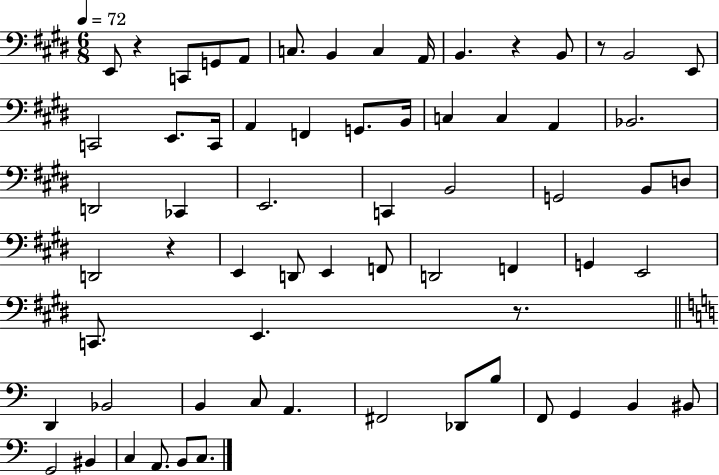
{
  \clef bass
  \numericTimeSignature
  \time 6/8
  \key e \major
  \tempo 4 = 72
  e,8 r4 c,8 g,8 a,8 | c8. b,4 c4 a,16 | b,4. r4 b,8 | r8 b,2 e,8 | \break c,2 e,8. c,16 | a,4 f,4 g,8. b,16 | c4 c4 a,4 | bes,2. | \break d,2 ces,4 | e,2. | c,4 b,2 | g,2 b,8 d8 | \break d,2 r4 | e,4 d,8 e,4 f,8 | d,2 f,4 | g,4 e,2 | \break c,8. e,4. r8. | \bar "||" \break \key a \minor d,4 bes,2 | b,4 c8 a,4. | fis,2 des,8 b8 | f,8 g,4 b,4 bis,8 | \break g,2 bis,4 | c4 a,8. b,8 c8. | \bar "|."
}